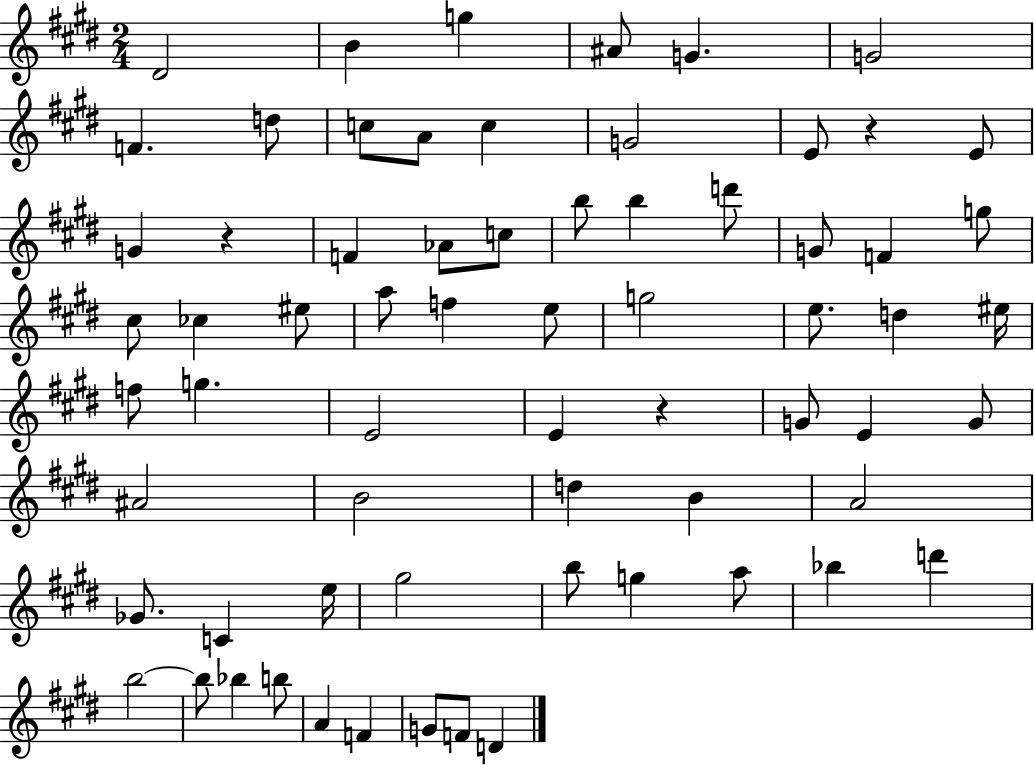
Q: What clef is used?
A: treble